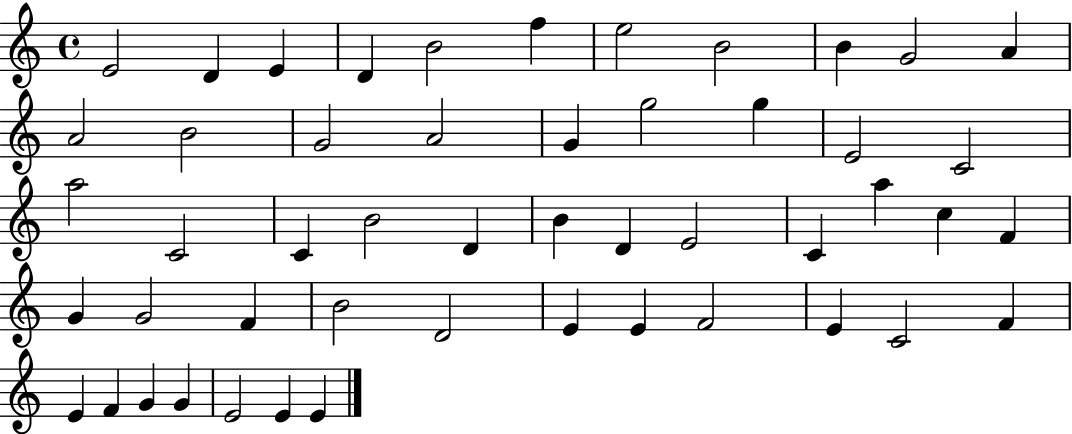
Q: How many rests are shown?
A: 0